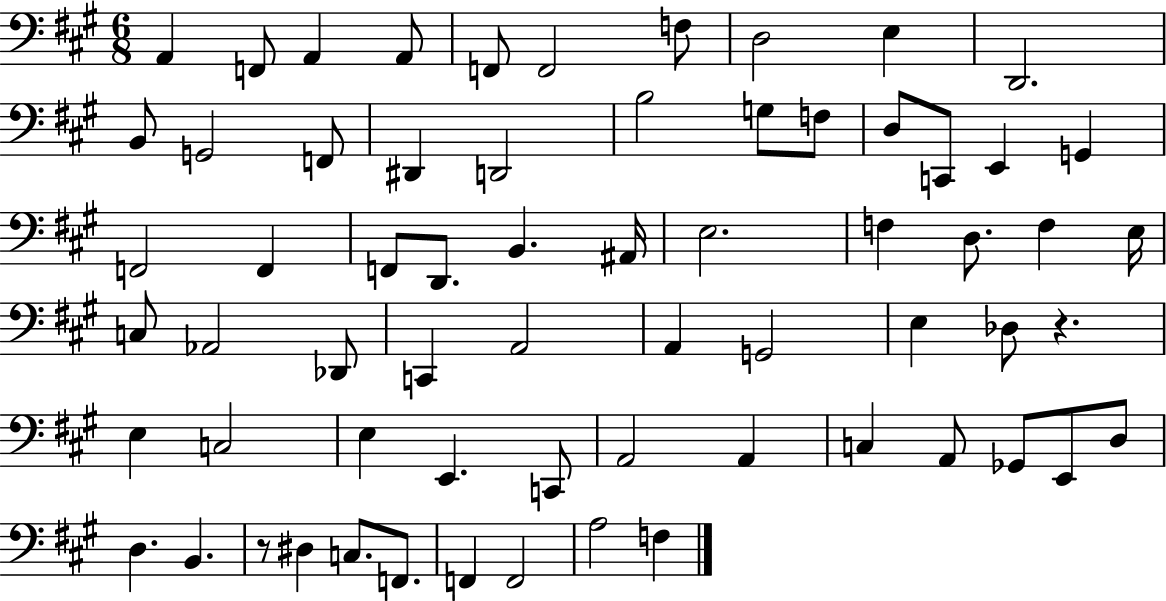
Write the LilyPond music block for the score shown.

{
  \clef bass
  \numericTimeSignature
  \time 6/8
  \key a \major
  a,4 f,8 a,4 a,8 | f,8 f,2 f8 | d2 e4 | d,2. | \break b,8 g,2 f,8 | dis,4 d,2 | b2 g8 f8 | d8 c,8 e,4 g,4 | \break f,2 f,4 | f,8 d,8. b,4. ais,16 | e2. | f4 d8. f4 e16 | \break c8 aes,2 des,8 | c,4 a,2 | a,4 g,2 | e4 des8 r4. | \break e4 c2 | e4 e,4. c,8 | a,2 a,4 | c4 a,8 ges,8 e,8 d8 | \break d4. b,4. | r8 dis4 c8. f,8. | f,4 f,2 | a2 f4 | \break \bar "|."
}